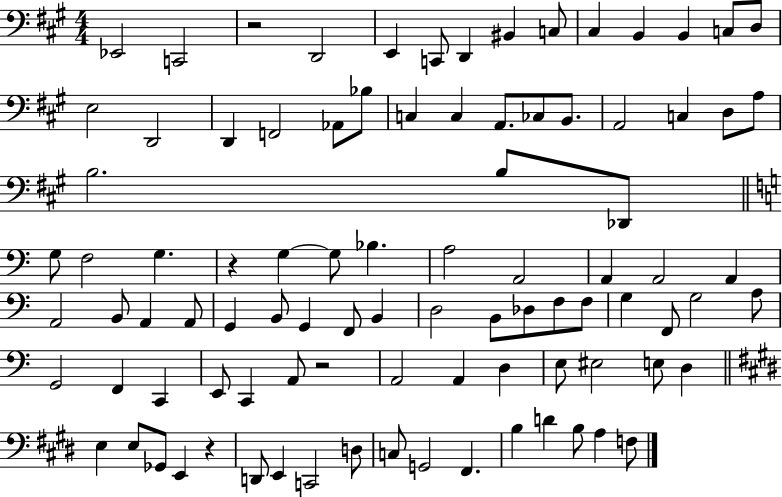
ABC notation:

X:1
T:
M:4/4
L:1/8
K:A clef=bass
_E,,4 =C,,4 | z4 D,,4 | E,,2 =C,, D,,2 ^B,,2 =C, | C,2 B,,2 B,,2 =C, D, |
E,4 D,,4 | D,,2 =F,,4 _A,, _B, | =C,2 =C,2 A,,3/2 _C, B,,3/2 | A,,4 =C,2 D, A, |
B,6 B, _D,, ||
K:C clef=bass
G, F,4 G,3 | z2 G,2- G, _B,3 | A,4 A,,4 | A,,2 A,,4 A,,2 |
A,,4 B,, A,,2 A,, | G,,2 B,, G,,2 F,, B,,2 | D,4 B,, _D, F, F, | G,2 F,, G,4 A, |
G,,4 F,,2 C,,2 | E,, C,,2 A,, z4 | A,,4 A,,2 D,2 | E, ^E,4 =E, D,2 ||
K:E clef=bass
E,2 E, _G,, E,,2 z2 | =D,, E,,2 =C,,4 =D, | =C, =G,,4 F,,3 | B,2 =D2 B, A,2 =F, |]